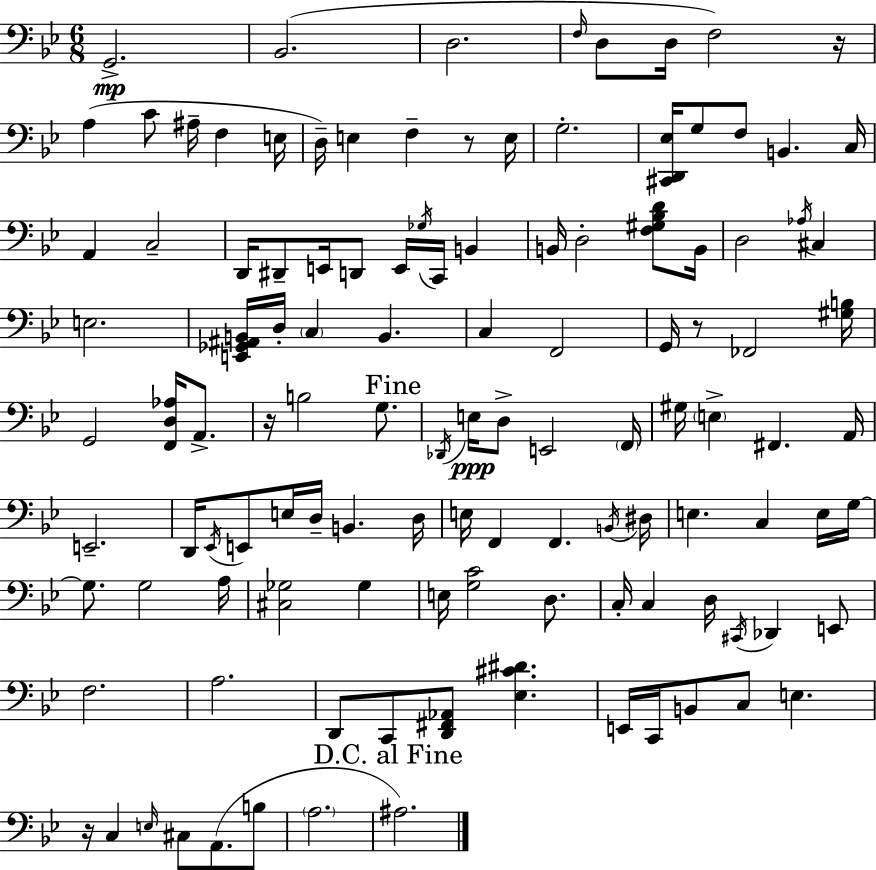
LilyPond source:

{
  \clef bass
  \numericTimeSignature
  \time 6/8
  \key g \minor
  g,2.->\mp | bes,2.( | d2. | \grace { f16 } d8 d16 f2) r16 | \break a4( c'8 ais16-- f4 e16 | d16--) e4 f4-- r8 e16 | g2.-. | <cis, d, ees>16 g8 f8 b,4. c16 | \break a,4 c2-- | d,16 dis,8-- e,16 d,8 e,16 \acciaccatura { ges16 } c,16 b,4 | b,16 d2-. <f gis bes d'>8 b,16 | d2 \acciaccatura { aes16 } cis4 | \break e2. | <e, ges, ais, b,>16 d16-. \parenthesize c4 b,4. | c4 f,2 | g,16 r8 fes,2 <gis b>16 | \break g,2 <f, d aes>16 a,8.-> | r16 b2 g8. | \once \override Score.RehearsalMark.break-visibility = #begin-of-line-invisible \once \override Score.RehearsalMark.self-alignment-X = #RIGHT \mark "Fine" \acciaccatura { des,16 }\ppp e16 d8-> e,2 \parenthesize f,16 | gis16 \parenthesize e4-> fis,4. a,16 | \break e,2.-- | d,16 \acciaccatura { ees,16 } e,8 e16 d16-- b,4. d16 | e16 f,4 f,4. \acciaccatura { b,16 } dis16 | e4. c4 e16 g16~ | \break g8. g2 a16 | <cis ges>2 ges4 | e16 <g c'>2 d8. | c16-. c4 d16 \acciaccatura { cis,16 } des,4 e,8 | \break f2. | a2. | d,8 c,8 <d, fis, aes,>8 <ees cis' dis'>4. | e,16 c,16 b,8 c8 e4. | \break r16 c4 \grace { e16 } cis8 a,8.( b8 | \parenthesize a2. | ais2.) | \once \override Score.RehearsalMark.break-visibility = #begin-of-line-invisible \once \override Score.RehearsalMark.self-alignment-X = #RIGHT \mark "D.C. al Fine" \bar "|."
}